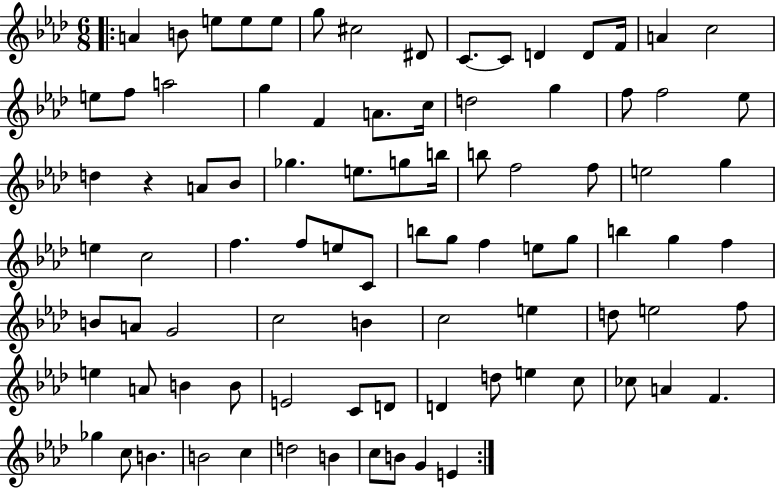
{
  \clef treble
  \numericTimeSignature
  \time 6/8
  \key aes \major
  \repeat volta 2 { \bar ".|:" a'4 b'8 e''8 e''8 e''8 | g''8 cis''2 dis'8 | c'8.~ c'8 d'4 d'8 f'16 | a'4 c''2 | \break e''8 f''8 a''2 | g''4 f'4 a'8. c''16 | d''2 g''4 | f''8 f''2 ees''8 | \break d''4 r4 a'8 bes'8 | ges''4. e''8. g''8 b''16 | b''8 f''2 f''8 | e''2 g''4 | \break e''4 c''2 | f''4. f''8 e''8 c'8 | b''8 g''8 f''4 e''8 g''8 | b''4 g''4 f''4 | \break b'8 a'8 g'2 | c''2 b'4 | c''2 e''4 | d''8 e''2 f''8 | \break e''4 a'8 b'4 b'8 | e'2 c'8 d'8 | d'4 d''8 e''4 c''8 | ces''8 a'4 f'4. | \break ges''4 c''8 b'4. | b'2 c''4 | d''2 b'4 | c''8 b'8 g'4 e'4 | \break }
}